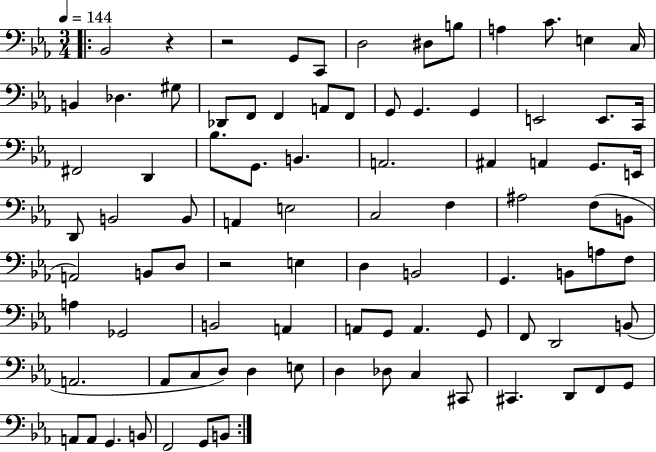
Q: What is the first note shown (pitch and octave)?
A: Bb2